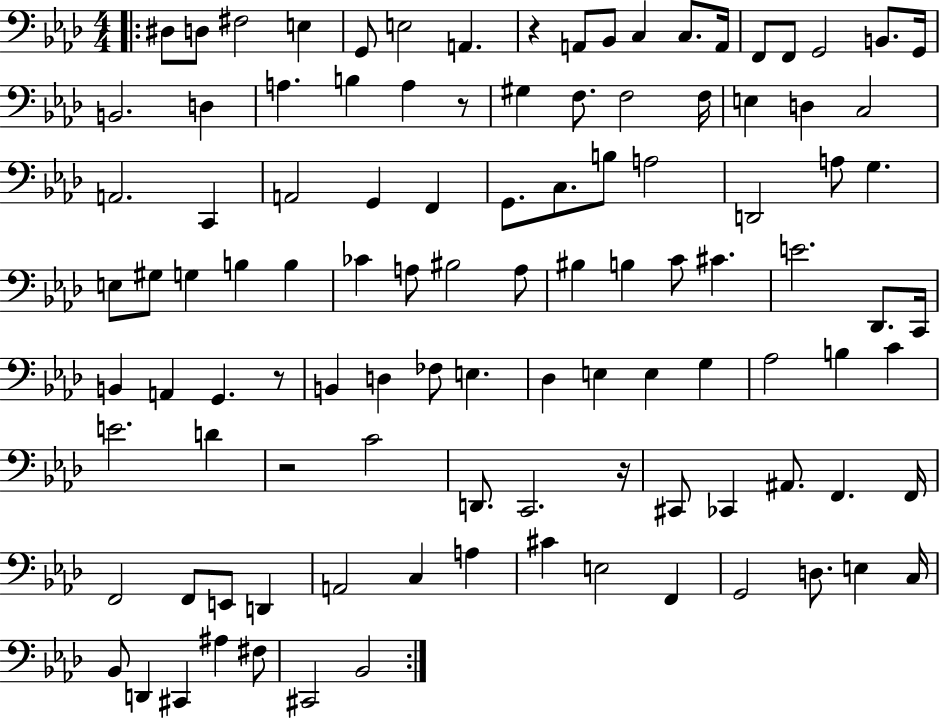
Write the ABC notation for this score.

X:1
T:
M:4/4
L:1/8
K:Ab clef=bass
|: ^D, =D, ^F,4 =E,2 | G,, =E,4 =A,,3 | z2 =A,, B,, C,2 C,3/2 =A,,/2 | F,, F,, G,,4 =B,,3/2 G,,/2 |
=B,,6 =D,2 | =A,3 =B,2 =A,2 z | ^G,2 F,3/2 F,4 F,/2 | =E,2 =D,2 C,4 |
=A,,6 C,,2 | =A,,4 G,,2 F,,2 | G,,3/2 C,3/2 =B, =A,4 | =D,,4 =A, G,3 |
=E, ^G, =G,2 =B,2 =B,2 | _C2 =A, ^B,4 =A, | ^B,2 =B,2 C ^C3 | =E6 D,,3/2 C,,/2 |
=B,,2 =A,,2 G,,3 z | =B,,2 =D,2 _F, =E,3 | D,2 =E,2 =E,2 G,2 | A,4 =B,2 C2 |
=E6 =D2 | z4 C4 | =D,,3/2 C,,6 z/2 | ^C,, _C,,2 ^A,,3/2 F,,3 F,,/2 |
F,,4 F,, =E,, =D,,2 | =A,,4 C,2 =A,2 | ^C2 =E,4 F,,2 | G,,4 =D,3/2 =E,2 C,/2 |
B,, =D,,2 ^C,,2 ^A,2 ^F, | ^C,,4 B,,4 :|